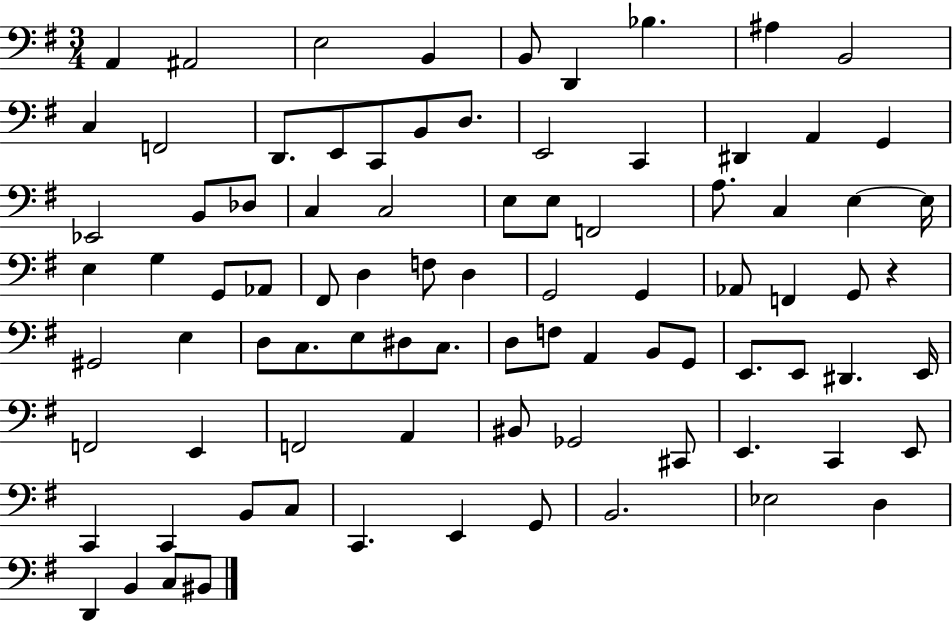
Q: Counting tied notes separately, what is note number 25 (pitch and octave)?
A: C3